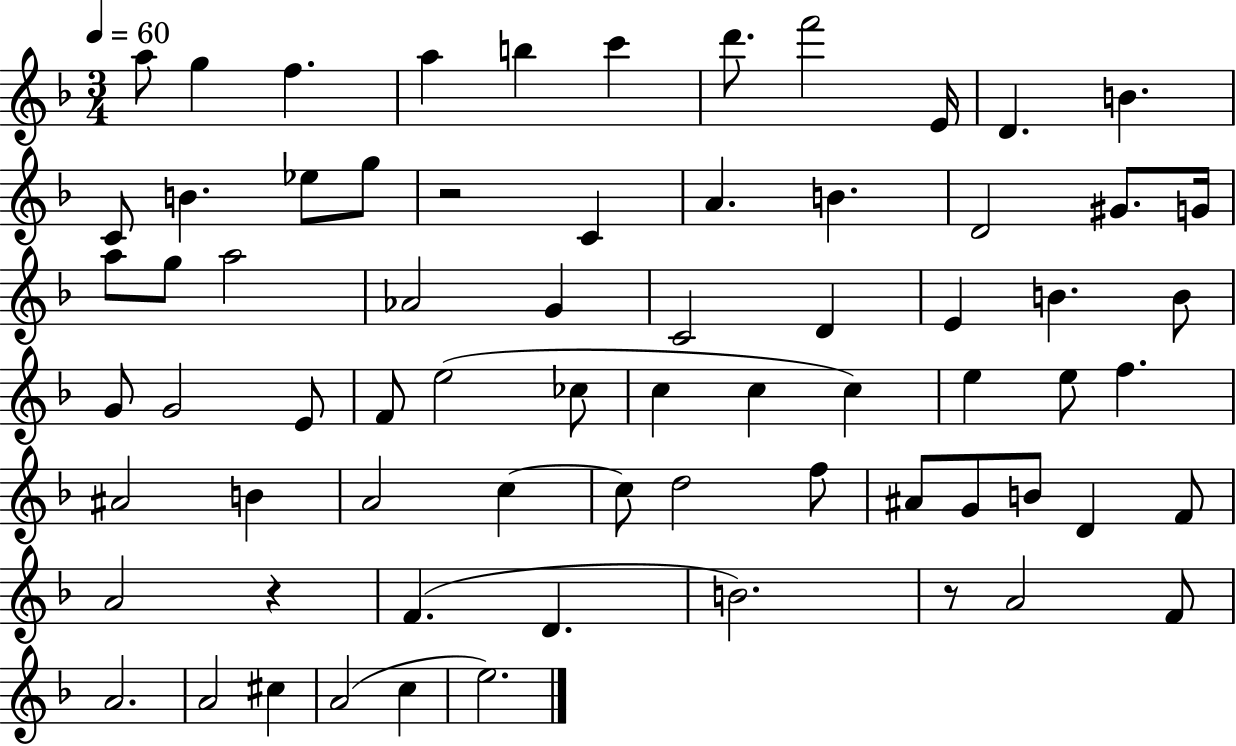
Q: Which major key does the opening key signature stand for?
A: F major